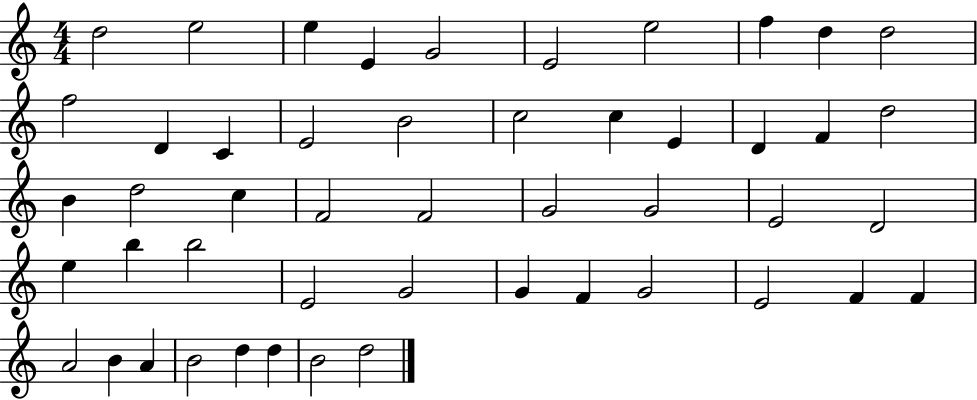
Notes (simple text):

D5/h E5/h E5/q E4/q G4/h E4/h E5/h F5/q D5/q D5/h F5/h D4/q C4/q E4/h B4/h C5/h C5/q E4/q D4/q F4/q D5/h B4/q D5/h C5/q F4/h F4/h G4/h G4/h E4/h D4/h E5/q B5/q B5/h E4/h G4/h G4/q F4/q G4/h E4/h F4/q F4/q A4/h B4/q A4/q B4/h D5/q D5/q B4/h D5/h